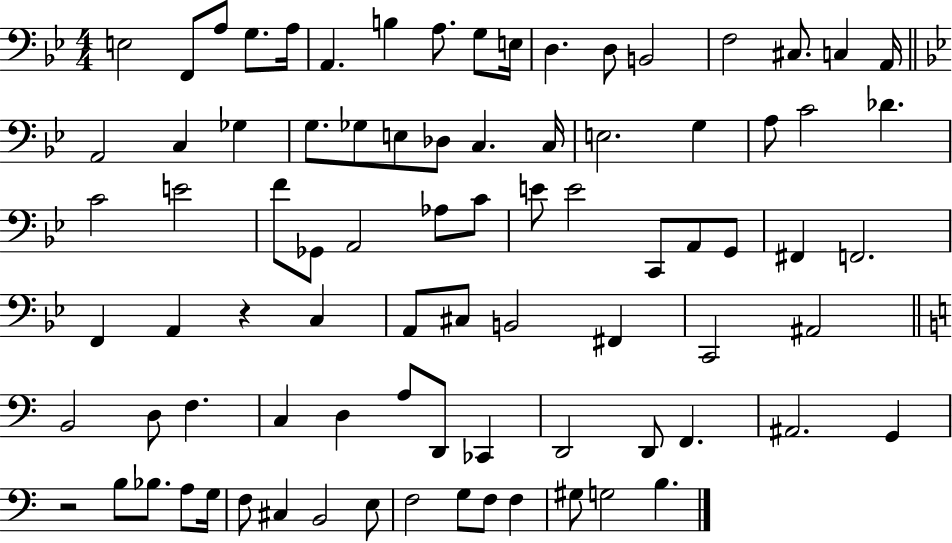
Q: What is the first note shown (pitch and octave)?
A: E3